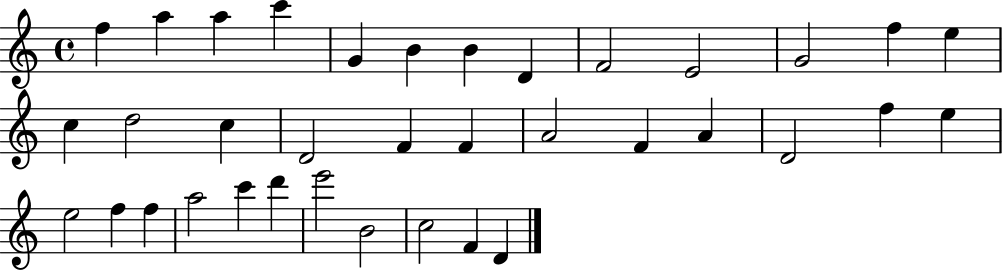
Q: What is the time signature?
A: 4/4